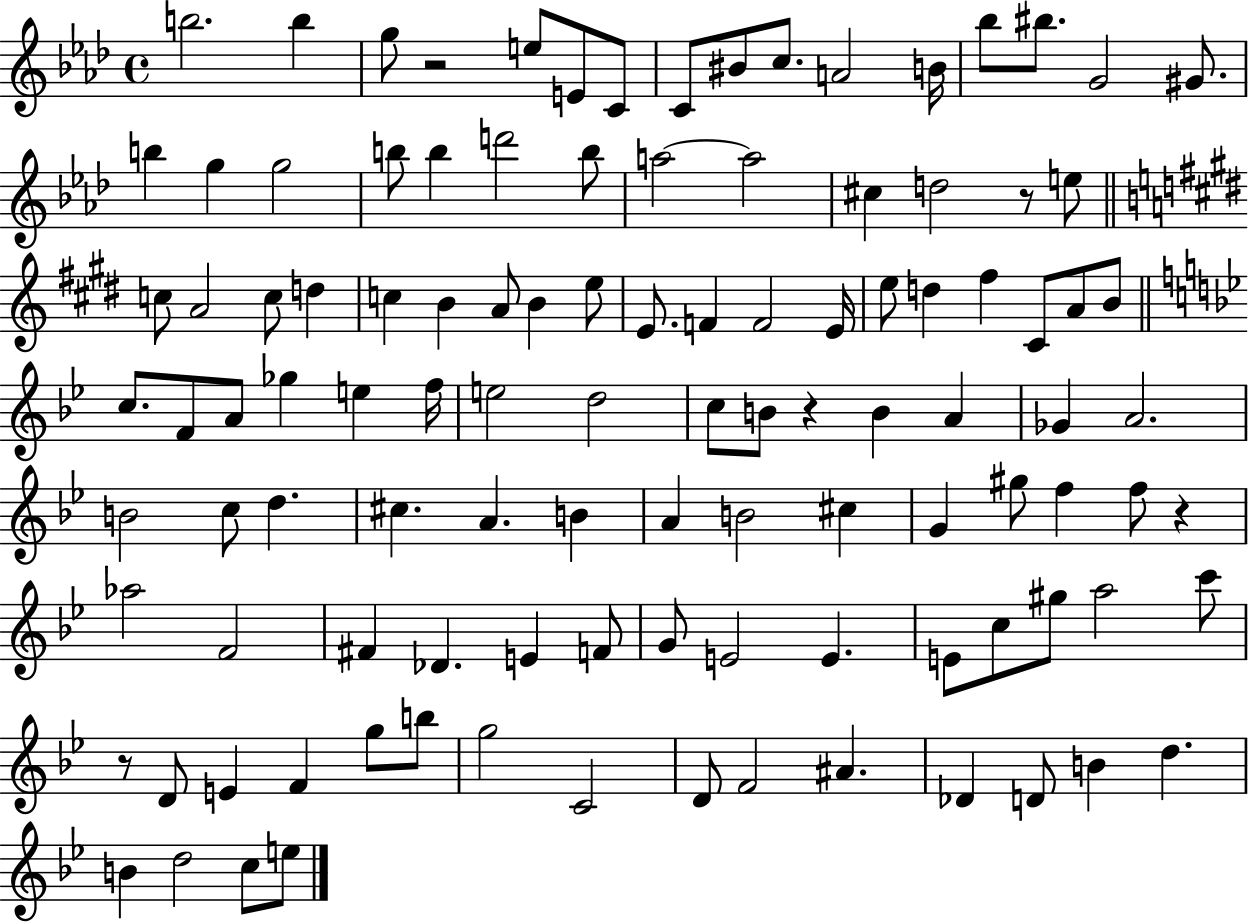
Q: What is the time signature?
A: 4/4